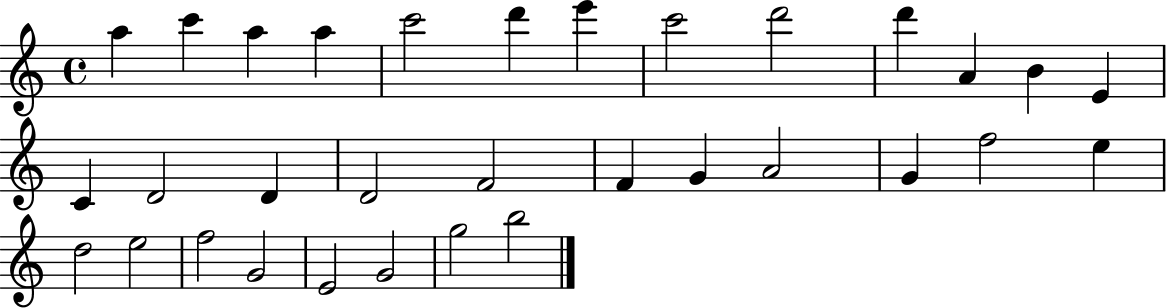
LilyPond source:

{
  \clef treble
  \time 4/4
  \defaultTimeSignature
  \key c \major
  a''4 c'''4 a''4 a''4 | c'''2 d'''4 e'''4 | c'''2 d'''2 | d'''4 a'4 b'4 e'4 | \break c'4 d'2 d'4 | d'2 f'2 | f'4 g'4 a'2 | g'4 f''2 e''4 | \break d''2 e''2 | f''2 g'2 | e'2 g'2 | g''2 b''2 | \break \bar "|."
}